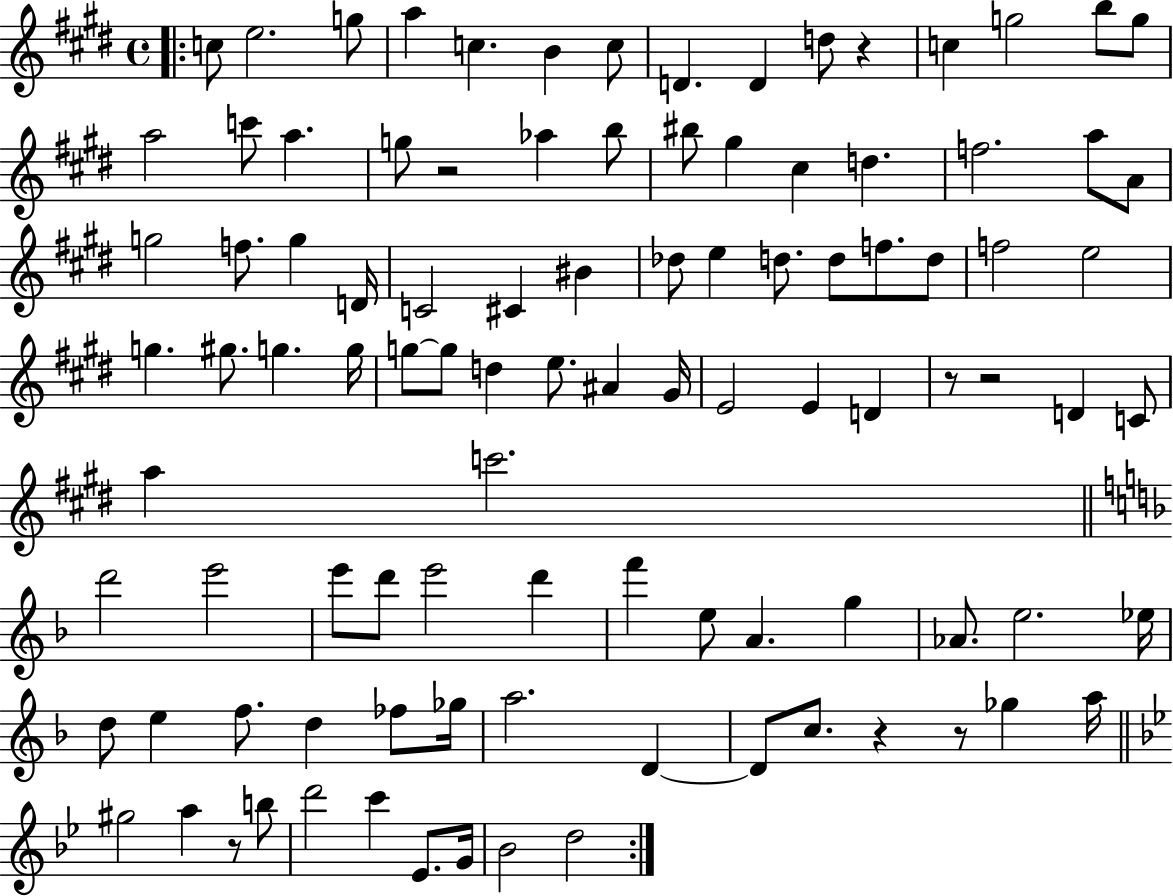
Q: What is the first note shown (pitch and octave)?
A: C5